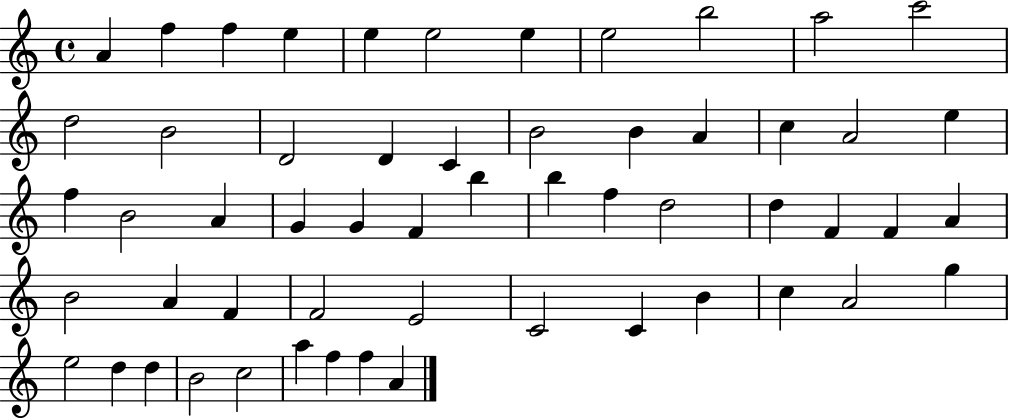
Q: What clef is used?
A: treble